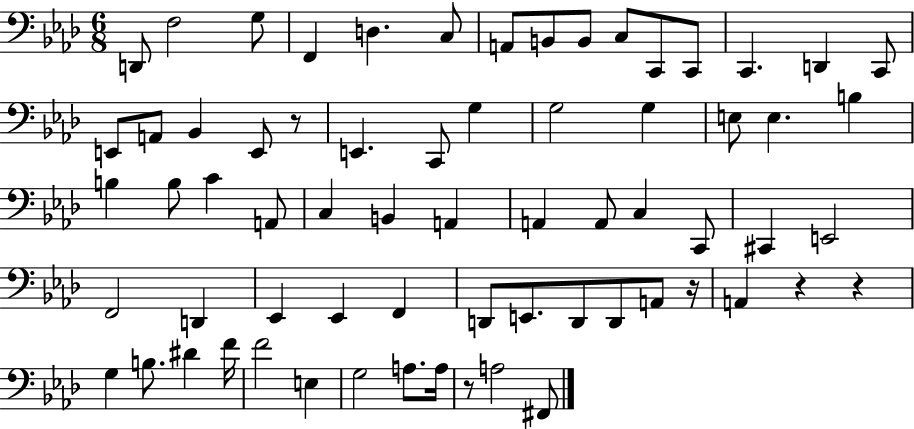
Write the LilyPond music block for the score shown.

{
  \clef bass
  \numericTimeSignature
  \time 6/8
  \key aes \major
  d,8 f2 g8 | f,4 d4. c8 | a,8 b,8 b,8 c8 c,8 c,8 | c,4. d,4 c,8 | \break e,8 a,8 bes,4 e,8 r8 | e,4. c,8 g4 | g2 g4 | e8 e4. b4 | \break b4 b8 c'4 a,8 | c4 b,4 a,4 | a,4 a,8 c4 c,8 | cis,4 e,2 | \break f,2 d,4 | ees,4 ees,4 f,4 | d,8 e,8. d,8 d,8 a,8 r16 | a,4 r4 r4 | \break g4 b8. dis'4 f'16 | f'2 e4 | g2 a8. a16 | r8 a2 fis,8 | \break \bar "|."
}